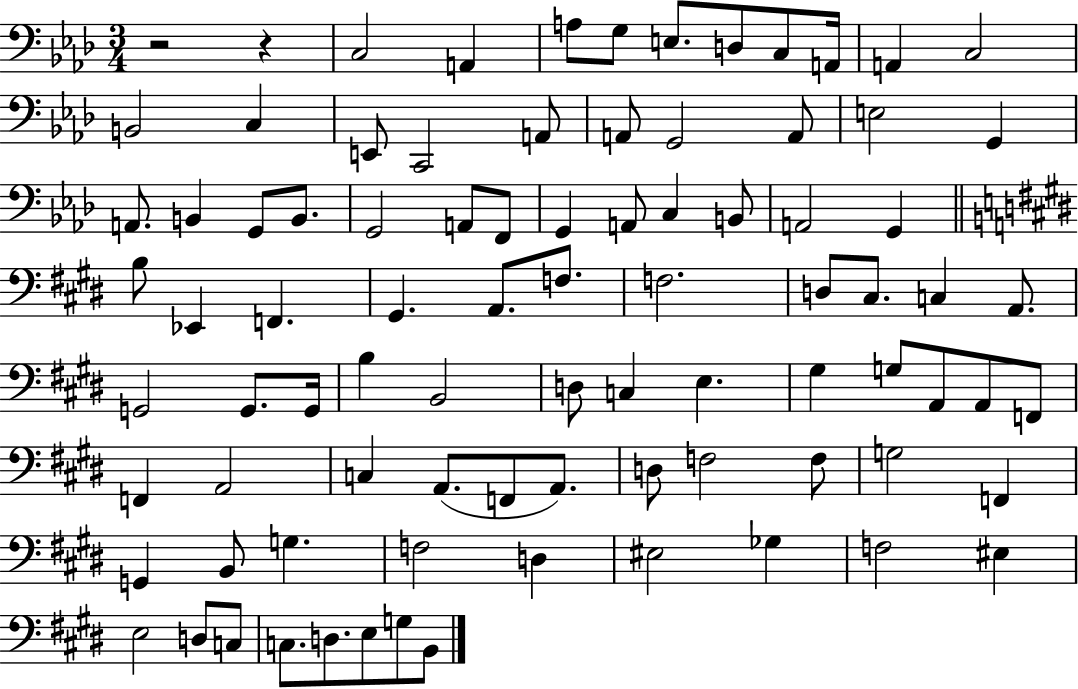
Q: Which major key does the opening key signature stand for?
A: Ab major